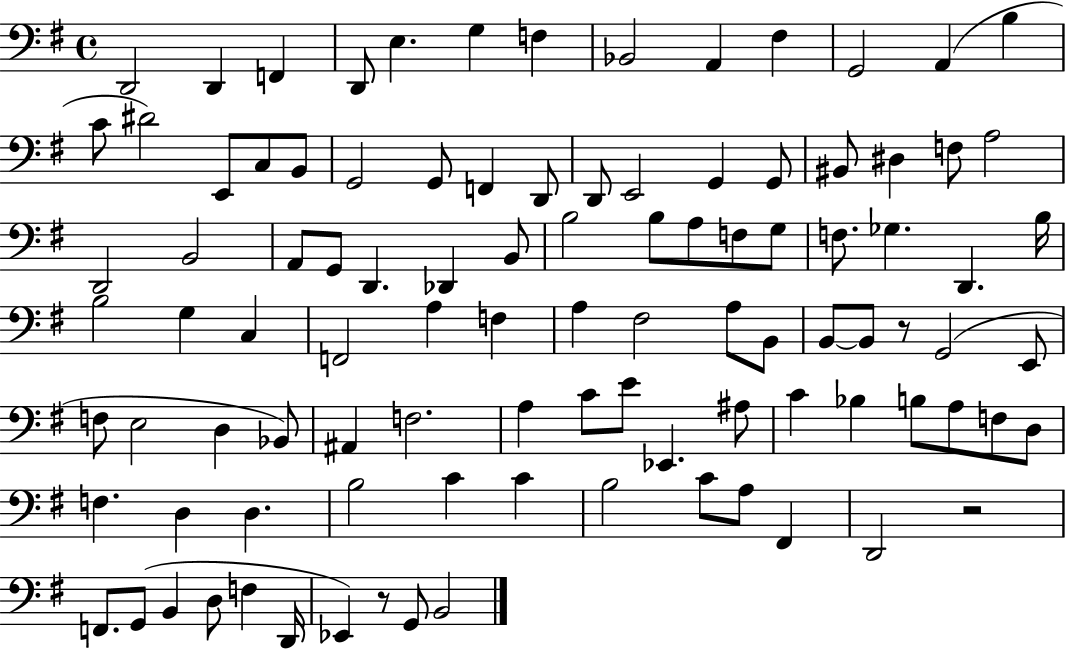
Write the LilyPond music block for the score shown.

{
  \clef bass
  \time 4/4
  \defaultTimeSignature
  \key g \major
  d,2 d,4 f,4 | d,8 e4. g4 f4 | bes,2 a,4 fis4 | g,2 a,4( b4 | \break c'8 dis'2) e,8 c8 b,8 | g,2 g,8 f,4 d,8 | d,8 e,2 g,4 g,8 | bis,8 dis4 f8 a2 | \break d,2 b,2 | a,8 g,8 d,4. des,4 b,8 | b2 b8 a8 f8 g8 | f8. ges4. d,4. b16 | \break b2 g4 c4 | f,2 a4 f4 | a4 fis2 a8 b,8 | b,8~ b,8 r8 g,2( e,8 | \break f8 e2 d4 bes,8) | ais,4 f2. | a4 c'8 e'8 ees,4. ais8 | c'4 bes4 b8 a8 f8 d8 | \break f4. d4 d4. | b2 c'4 c'4 | b2 c'8 a8 fis,4 | d,2 r2 | \break f,8. g,8( b,4 d8 f4 d,16 | ees,4) r8 g,8 b,2 | \bar "|."
}